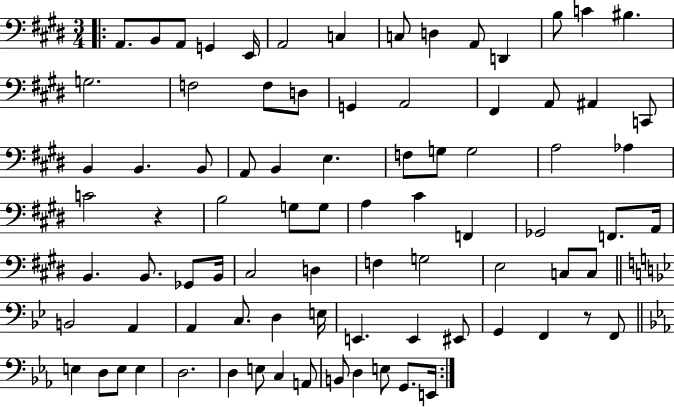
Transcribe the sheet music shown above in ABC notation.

X:1
T:
M:3/4
L:1/8
K:E clef=bass
|: A,,3/2 B,, A,, =G,,2 E,,/2 | A,,4 =C,2 | =C, =D,2 A,, =D,,2 | B, =C2 ^B,3 |
=G,6 | =F,4 =F, =D, | =G,,2 A,,4 | F,,2 A,, ^A,,2 =C,, |
B,,2 B,,3 B,, | A,, B,,2 E,3 | =F, =G, =G,4 | A,4 _A,2 |
=C4 z2 | B,4 =G, =G, | A,2 C2 =F,,2 | _G,,4 =F,,3/2 A,,/2 |
B,,3 B,,3/2 _G,, B,,/2 | C,4 =D,2 | =F,2 =G,4 | E,4 =C, =C, ||
K:Bb clef=bass
=B,,4 A,,2 | A,,2 C,3/2 D,2 =E,/2 | =E,,3 =E,,2 ^E,, | G,,2 F,,2 z F,, ||
K:Eb clef=bass
=E,2 D, =E, =E,2 | D,6 | D,2 =E, C,2 =A,, | =B,, D,2 =E, G,,3/2 =E,,/2 :|